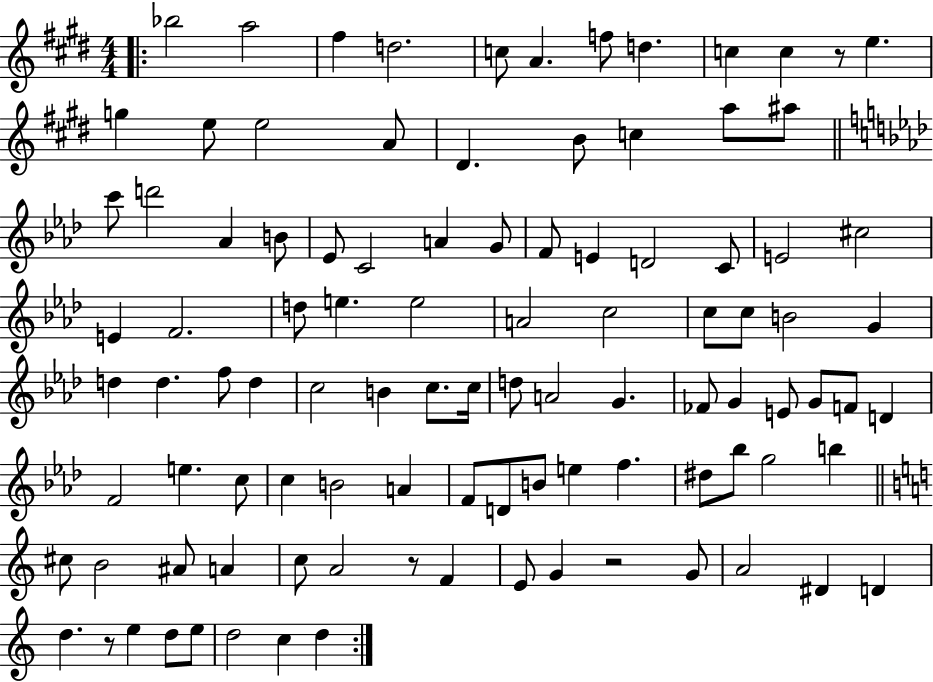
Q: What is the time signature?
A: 4/4